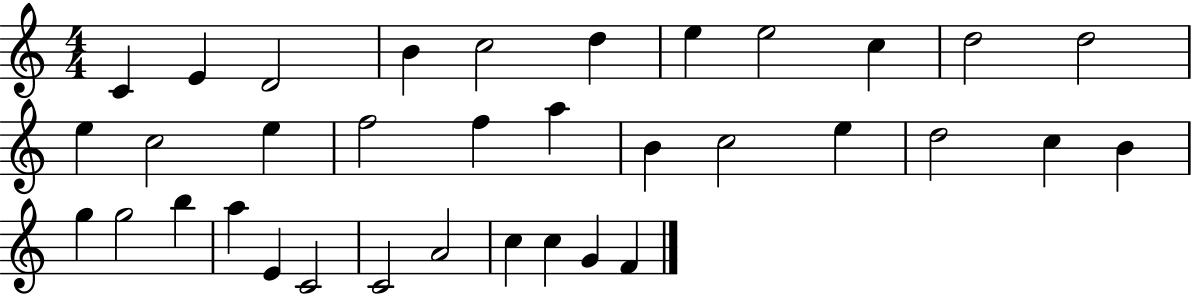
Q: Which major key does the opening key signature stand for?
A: C major